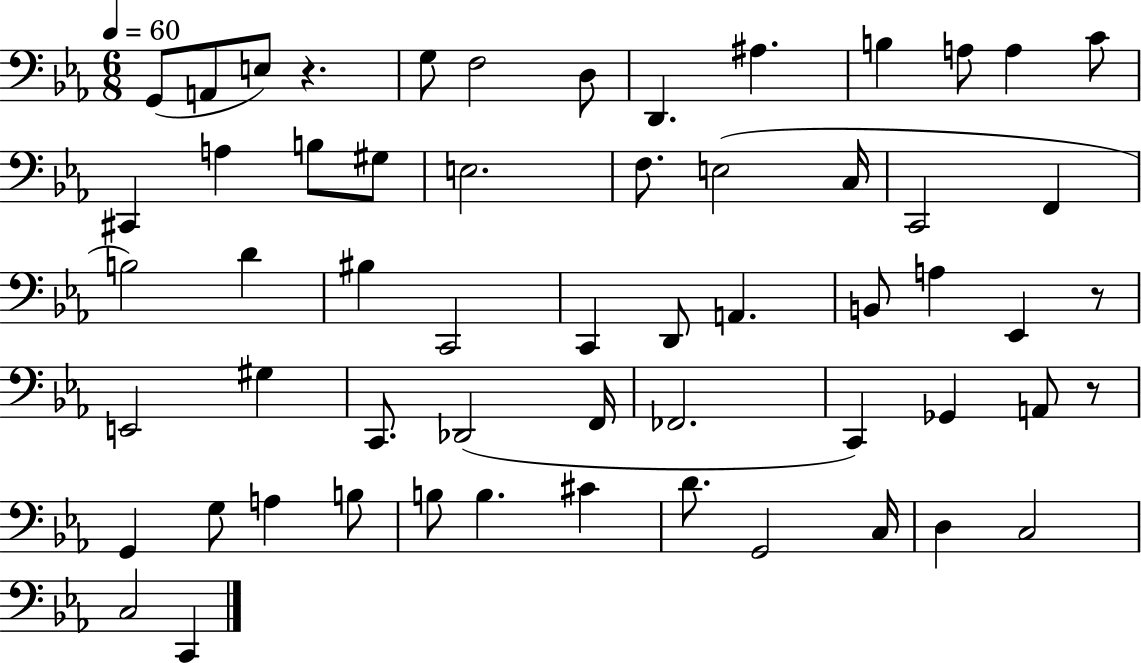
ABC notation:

X:1
T:
M:6/8
L:1/8
Q:1/4=60
K:Eb clef=bass
(G,, =A,, =E,) z3 | G, F,4 D, | D,,3 ^A,3 | =B,2 =A, =A,2 C |
^C,,2 =A,2 =B, ^G, | =E,6 | F,3/2 (=E,4 C,/2 | C,,4 F,,2 |
=B,4) D2 | ^B,2 C,,4 | C,,2 D,, =A,,3 | =B,, =A,2 E,,2 z |
=E,,4 ^G,2 | C,,3/2 (_D,,4 F,,/2 | _F,,6 | C,,2) _G,,2 =A,, z |
G,,2 G, =A,2 =B, | =B, =B,3 ^C2 | D3/2 G,,4 C,/2 | D,2 C,4 |
C,4 C,,2 |]